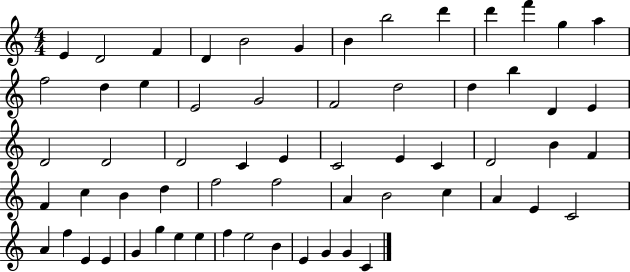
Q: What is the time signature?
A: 4/4